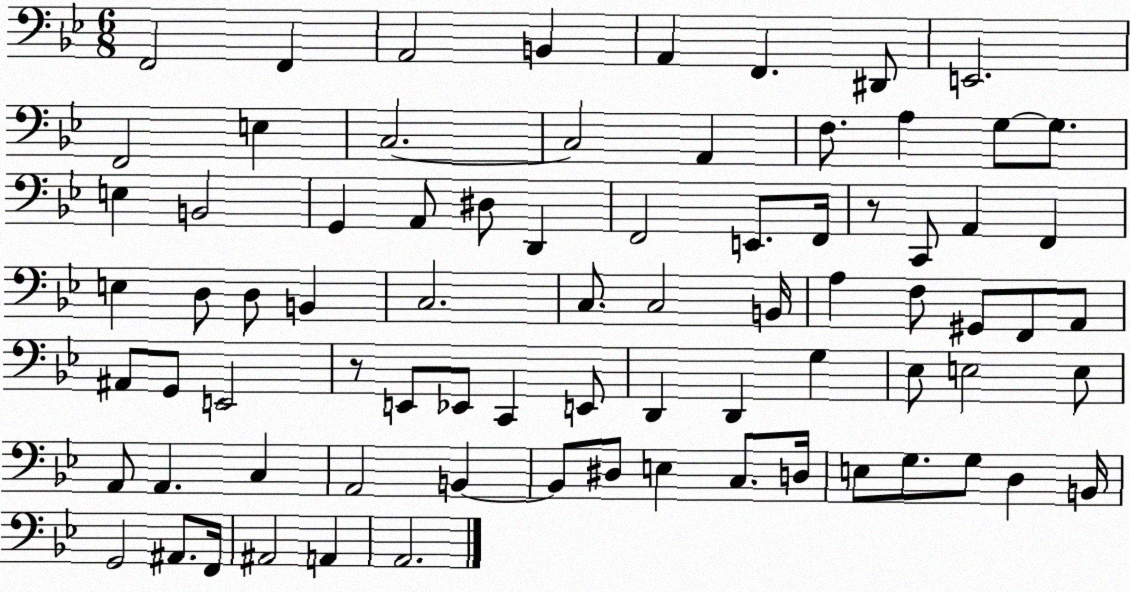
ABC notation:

X:1
T:
M:6/8
L:1/8
K:Bb clef=bass
F,,4 F,,2 | A,,4 =B,,2 | A,,2 F,,3 ^D,, | =E,,6 |
F,,4 =E,2 | C,6- | C,4 A,,2 | F,3/2 A,2 G,- G,3/2 |
=E,2 =B,,4 | G,,2 A,, ^D, =D,,2 | F,,4 =E,,3/2 F,,/2 | z C,, A,,2 F,,2 |
=E,2 D, D, =B,,2 | C,6 | C,3/2 C,4 =B,,/2 | A,2 F, ^G,, F,, A,, |
^A,, G,, =E,,4 | z =E,, _E,, C,,2 =E,, | D,,2 D,,2 G,2 | E, =E,4 =E, |
A,, A,,3 C,2 | A,,4 =B,,2- | =B,, ^D, =E,2 C,3/2 =D,/2 | =E, G,3/2 G, D,2 =B,,/2 |
G,,4 ^A,,3/2 F,,/2 | ^A,,4 =A,,2 | A,,6 |]